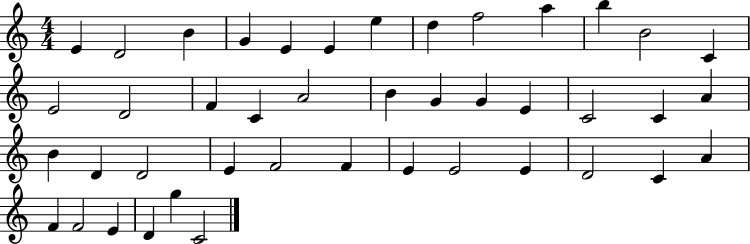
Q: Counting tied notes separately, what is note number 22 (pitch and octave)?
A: E4